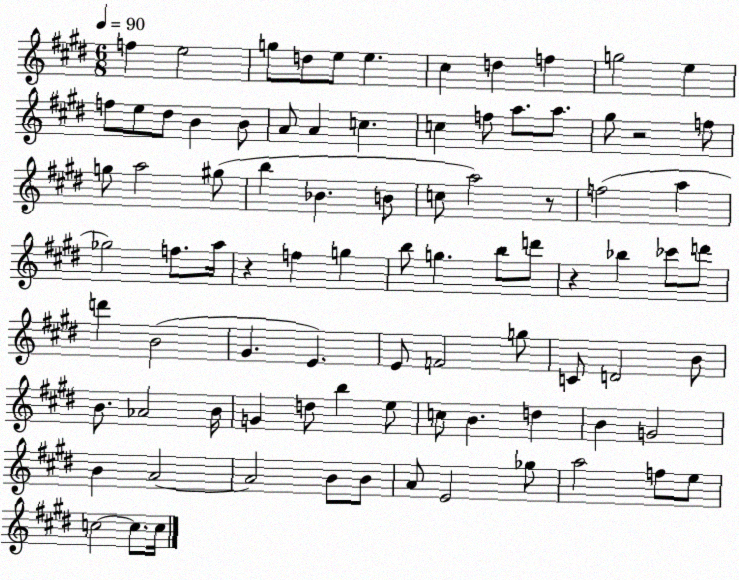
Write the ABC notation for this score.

X:1
T:
M:6/8
L:1/8
Q:1/4=90
K:E
=f2 e4 | =g =d e e3 | c2 =d2 =f2 | =g4 e2 |
=f e d B2 B | A A2 =c3 | =c2 =f a3/2 a3/2 | g z4 =f |
=g a4 (^g | b2 _B3 =B | =c a4) z | (=f4 a2 |
_g4) =f3/2 a/2 | z2 =f2 =g2 | b =g3 b =d' | z2 _b2 _c' =d' |
=d'2 (B4 | G3 E3) | E =F4 =g | =C =D4 B |
B3/2 _A4 B/2 | =G2 =d b2 e | =c B3 =d2 | B2 =G4 |
B2 A4- | A4 B B | A E4 _g | a4 =f e |
=c4- =c3/2 =c/2 |]